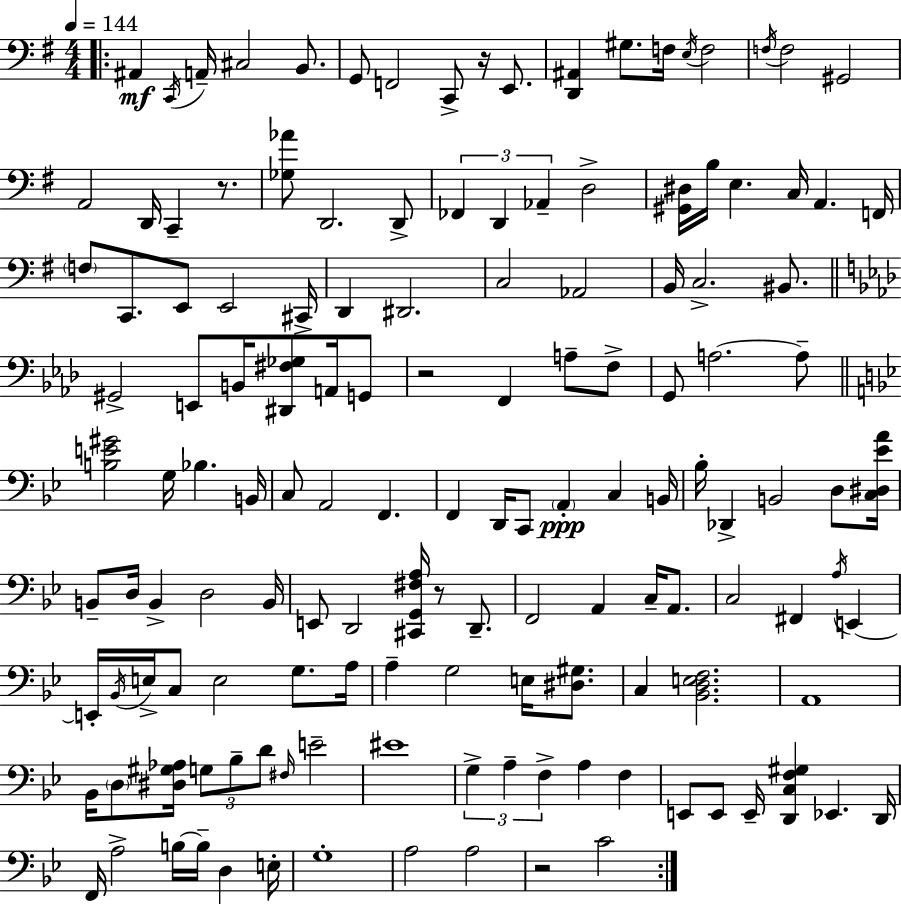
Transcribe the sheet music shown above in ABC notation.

X:1
T:
M:4/4
L:1/8
Q:1/4=144
K:Em clef=bass
|: !mf!^A,,2 {/C,,/2} !tenuto!=A,,/2 ^C,4 B,,3/2 | G,, =F,,4 !accent!C,, z/2 E,,3/2 | [D,,^A,,]2 ^G,3/2 =F,/2 {/E,/2} =F,4 | {/=F,/2} =F,4 ^G,,4 |
A,,4 D,,/2 !tenuto!C,,2 z3/2 | [_G,_A] D,,6 !accent!D,, | (3_F,,2 D,,2 !tenuto!_A,,2 !accent!D,4 | [^G,,^D,]/2 B,/2 E,3 C,/2 A,,3 =F,,/2 |
=F, C,,3/2 E,, E,,4 !accent!^C,,/2 | D,,2 ^D,,6 | C,4 _A,,4 | B,,/2 !accent!C,6 ^B,,3/2 ||
K:Ab clef=bass
!accent!^G,,4 =E,, =B,,/2 [^D,,^F,_G,] =A,,/2 =G,, | z4 F,,2 !tenuto!=A, !accent!F, | G,, =A,6- !tenuto!=A, ||
K:Gm clef=bass
[=B,=E^G]4 =G,/2 _B,3 =B,,/2 | C, A,,4 F,,3 | F,,2 D,,/2 C,, !ppp!.A,,2 C,2 =B,,/2 | .B,/2 !accent!_D,,2 =B,,4 =D, [C,^D,EA]/2 |
!tenuto!=B,, D,/2 !accent!=B,,2 D,4 =B,,/2 | =E,, D,,4 [^C,,G,,^F,A,]/2 z !tenuto!D,,3/2 | F,,4 A,,2 !tenuto!C,/2 A,,3/2 | C,4 ^F,,2 {/A,/2} =E,,2- |
.=E,,/2 {/B,,/2} !accent!=E,/2 C, =E,4 G,3/2 A,/2 | !tenuto!A,2 G,4 =E,/2 [^D,^G,]3/2 | C,2 [B,,D,=E,F,]6 | A,,8 |
B,,/2 D, [^D,^G,_A,]/2 (3=G, !tenuto!B, =D {^F,/2} !tenuto!=E4 | ^E8 | (3!accent!G,2 !tenuto!A,2 !accent!F,2 A,2 F,2 | =E,, =E,, !tenuto!=E,,/2 [D,,C,F,^G,]2 _E,,3 D,,/2 |
F,,/2 !accent!A,4 =B,/2- !tenuto!=B,/2 D,2 .=E,/2 | .G,8 | A,4 A,4 | z4 C4 :|